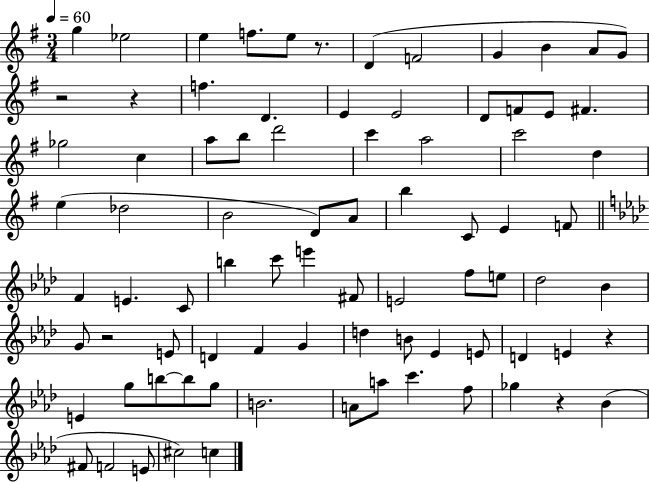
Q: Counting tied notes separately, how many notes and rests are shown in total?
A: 83